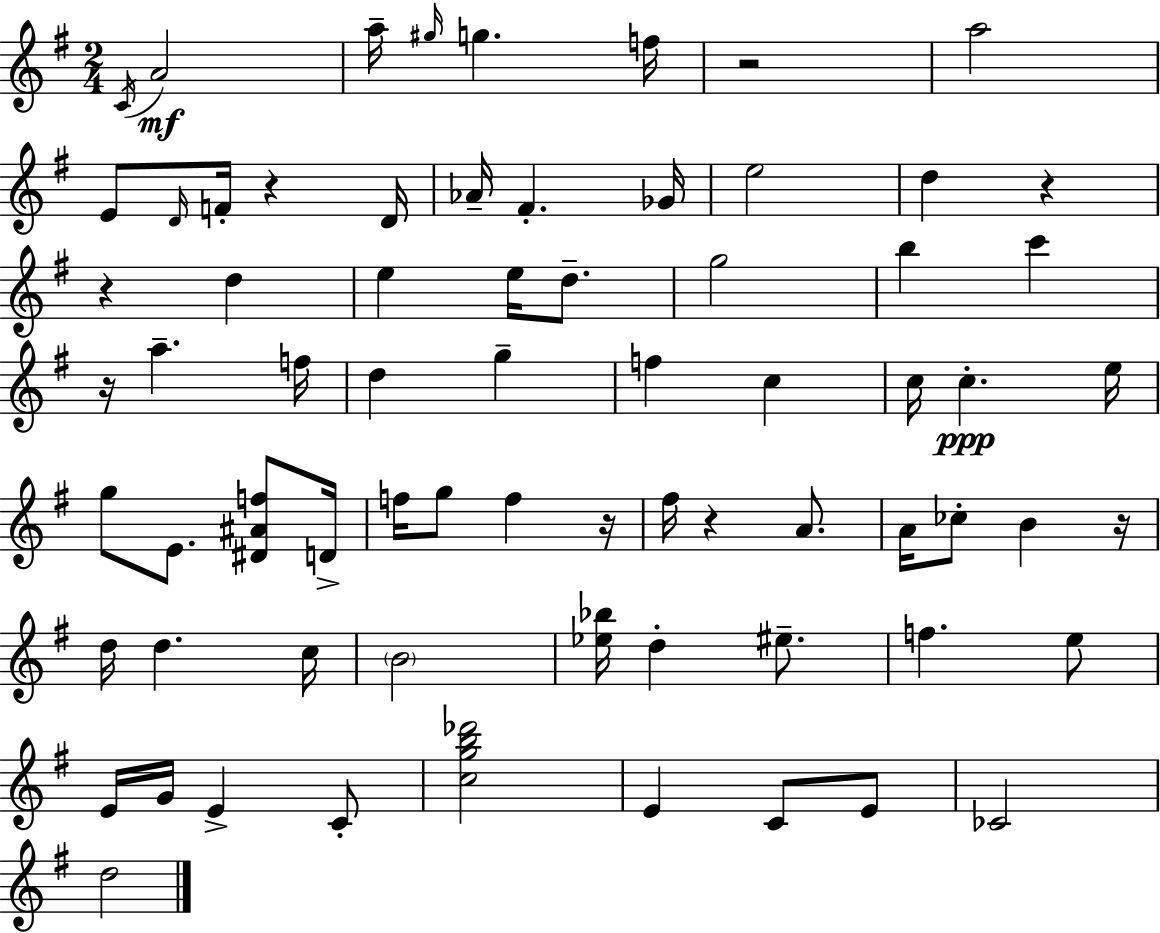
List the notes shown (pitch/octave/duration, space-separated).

{C4/s} A4/h A5/s {G#5/s} G5/q. F5/s R/h A5/h E4/e {D4/s} F4/s R/q D4/s Ab4/s F#4/q. Gb4/s E5/h D5/q R/q R/q D5/q E5/q E5/s D5/e. G5/h B5/q C6/q R/s A5/q. F5/s D5/q G5/q F5/q C5/q C5/s C5/q. E5/s G5/e E4/e. [D#4,A#4,F5]/e D4/s F5/s G5/e F5/q R/s F#5/s R/q A4/e. A4/s Cb5/e B4/q R/s D5/s D5/q. C5/s B4/h [Eb5,Bb5]/s D5/q E#5/e. F5/q. E5/e E4/s G4/s E4/q C4/e [C5,G5,B5,Db6]/h E4/q C4/e E4/e Cb4/h D5/h